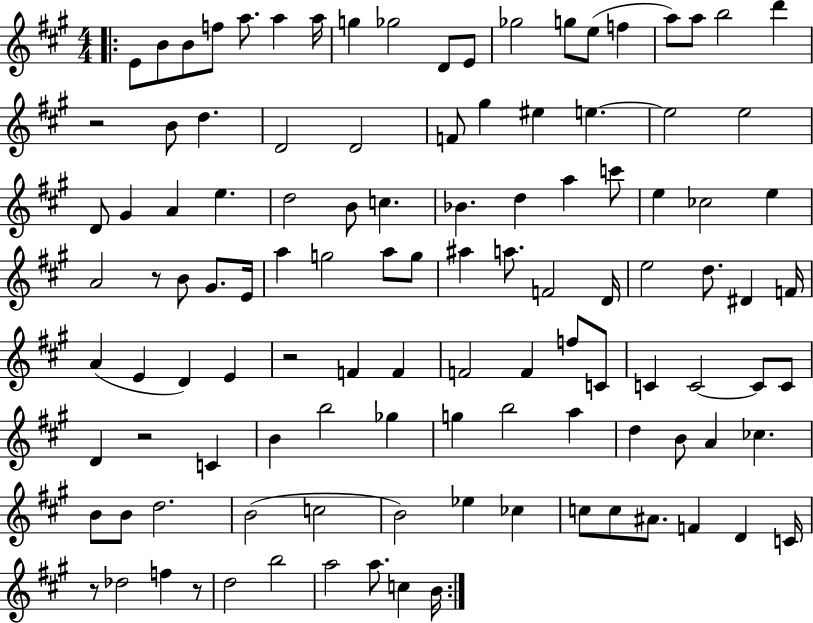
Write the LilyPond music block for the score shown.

{
  \clef treble
  \numericTimeSignature
  \time 4/4
  \key a \major
  \repeat volta 2 { \bar ".|:" e'8 b'8 b'8 f''8 a''8. a''4 a''16 | g''4 ges''2 d'8 e'8 | ges''2 g''8 e''8( f''4 | a''8) a''8 b''2 d'''4 | \break r2 b'8 d''4. | d'2 d'2 | f'8 gis''4 eis''4 e''4.~ | e''2 e''2 | \break d'8 gis'4 a'4 e''4. | d''2 b'8 c''4. | bes'4. d''4 a''4 c'''8 | e''4 ces''2 e''4 | \break a'2 r8 b'8 gis'8. e'16 | a''4 g''2 a''8 g''8 | ais''4 a''8. f'2 d'16 | e''2 d''8. dis'4 f'16 | \break a'4( e'4 d'4) e'4 | r2 f'4 f'4 | f'2 f'4 f''8 c'8 | c'4 c'2~ c'8 c'8 | \break d'4 r2 c'4 | b'4 b''2 ges''4 | g''4 b''2 a''4 | d''4 b'8 a'4 ces''4. | \break b'8 b'8 d''2. | b'2( c''2 | b'2) ees''4 ces''4 | c''8 c''8 ais'8. f'4 d'4 c'16 | \break r8 des''2 f''4 r8 | d''2 b''2 | a''2 a''8. c''4 b'16 | }
}